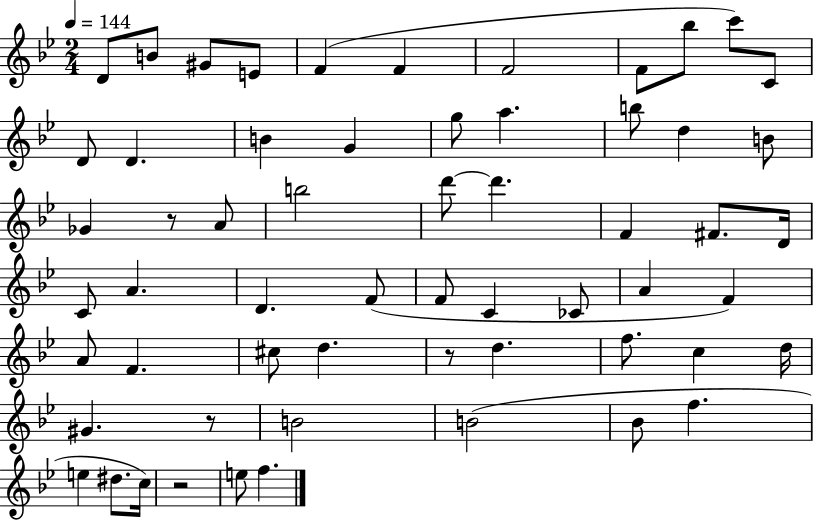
X:1
T:
M:2/4
L:1/8
Q:1/4=144
K:Bb
D =B ^G =E | (F2 F2 | F4 | F b c') C |
D D3 | =B2 G2 | g a3 | =b d2 =B |
_G2 z A | =b4 | d'- d'3 | F2 ^F3/2 D/2 |
C A3 | D3 (F | F C2 _C | A2 F2) |
A F3 | ^c d3 | z d3 | f3/2 c2 d/2 |
^G3 z | =B4 | (=B4 | B f3 |
=e2 ^d3/2 c/2) | z4 | =e f3 |]